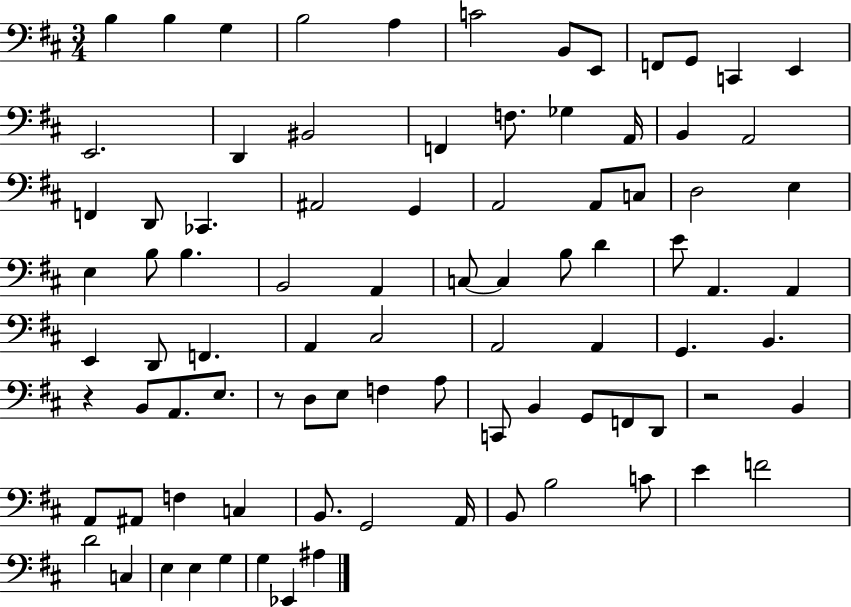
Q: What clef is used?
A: bass